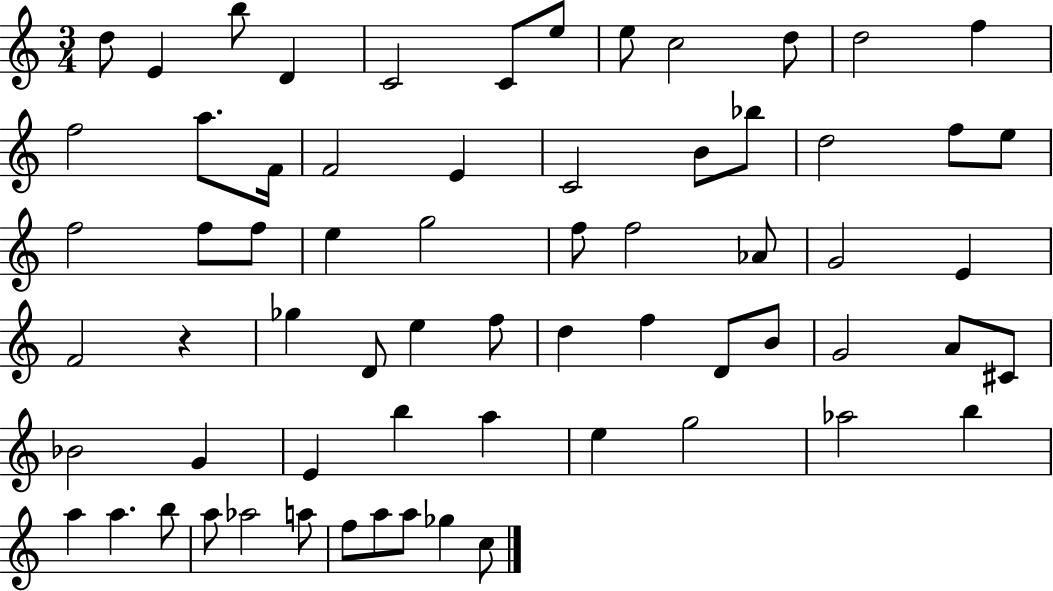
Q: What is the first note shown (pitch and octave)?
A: D5